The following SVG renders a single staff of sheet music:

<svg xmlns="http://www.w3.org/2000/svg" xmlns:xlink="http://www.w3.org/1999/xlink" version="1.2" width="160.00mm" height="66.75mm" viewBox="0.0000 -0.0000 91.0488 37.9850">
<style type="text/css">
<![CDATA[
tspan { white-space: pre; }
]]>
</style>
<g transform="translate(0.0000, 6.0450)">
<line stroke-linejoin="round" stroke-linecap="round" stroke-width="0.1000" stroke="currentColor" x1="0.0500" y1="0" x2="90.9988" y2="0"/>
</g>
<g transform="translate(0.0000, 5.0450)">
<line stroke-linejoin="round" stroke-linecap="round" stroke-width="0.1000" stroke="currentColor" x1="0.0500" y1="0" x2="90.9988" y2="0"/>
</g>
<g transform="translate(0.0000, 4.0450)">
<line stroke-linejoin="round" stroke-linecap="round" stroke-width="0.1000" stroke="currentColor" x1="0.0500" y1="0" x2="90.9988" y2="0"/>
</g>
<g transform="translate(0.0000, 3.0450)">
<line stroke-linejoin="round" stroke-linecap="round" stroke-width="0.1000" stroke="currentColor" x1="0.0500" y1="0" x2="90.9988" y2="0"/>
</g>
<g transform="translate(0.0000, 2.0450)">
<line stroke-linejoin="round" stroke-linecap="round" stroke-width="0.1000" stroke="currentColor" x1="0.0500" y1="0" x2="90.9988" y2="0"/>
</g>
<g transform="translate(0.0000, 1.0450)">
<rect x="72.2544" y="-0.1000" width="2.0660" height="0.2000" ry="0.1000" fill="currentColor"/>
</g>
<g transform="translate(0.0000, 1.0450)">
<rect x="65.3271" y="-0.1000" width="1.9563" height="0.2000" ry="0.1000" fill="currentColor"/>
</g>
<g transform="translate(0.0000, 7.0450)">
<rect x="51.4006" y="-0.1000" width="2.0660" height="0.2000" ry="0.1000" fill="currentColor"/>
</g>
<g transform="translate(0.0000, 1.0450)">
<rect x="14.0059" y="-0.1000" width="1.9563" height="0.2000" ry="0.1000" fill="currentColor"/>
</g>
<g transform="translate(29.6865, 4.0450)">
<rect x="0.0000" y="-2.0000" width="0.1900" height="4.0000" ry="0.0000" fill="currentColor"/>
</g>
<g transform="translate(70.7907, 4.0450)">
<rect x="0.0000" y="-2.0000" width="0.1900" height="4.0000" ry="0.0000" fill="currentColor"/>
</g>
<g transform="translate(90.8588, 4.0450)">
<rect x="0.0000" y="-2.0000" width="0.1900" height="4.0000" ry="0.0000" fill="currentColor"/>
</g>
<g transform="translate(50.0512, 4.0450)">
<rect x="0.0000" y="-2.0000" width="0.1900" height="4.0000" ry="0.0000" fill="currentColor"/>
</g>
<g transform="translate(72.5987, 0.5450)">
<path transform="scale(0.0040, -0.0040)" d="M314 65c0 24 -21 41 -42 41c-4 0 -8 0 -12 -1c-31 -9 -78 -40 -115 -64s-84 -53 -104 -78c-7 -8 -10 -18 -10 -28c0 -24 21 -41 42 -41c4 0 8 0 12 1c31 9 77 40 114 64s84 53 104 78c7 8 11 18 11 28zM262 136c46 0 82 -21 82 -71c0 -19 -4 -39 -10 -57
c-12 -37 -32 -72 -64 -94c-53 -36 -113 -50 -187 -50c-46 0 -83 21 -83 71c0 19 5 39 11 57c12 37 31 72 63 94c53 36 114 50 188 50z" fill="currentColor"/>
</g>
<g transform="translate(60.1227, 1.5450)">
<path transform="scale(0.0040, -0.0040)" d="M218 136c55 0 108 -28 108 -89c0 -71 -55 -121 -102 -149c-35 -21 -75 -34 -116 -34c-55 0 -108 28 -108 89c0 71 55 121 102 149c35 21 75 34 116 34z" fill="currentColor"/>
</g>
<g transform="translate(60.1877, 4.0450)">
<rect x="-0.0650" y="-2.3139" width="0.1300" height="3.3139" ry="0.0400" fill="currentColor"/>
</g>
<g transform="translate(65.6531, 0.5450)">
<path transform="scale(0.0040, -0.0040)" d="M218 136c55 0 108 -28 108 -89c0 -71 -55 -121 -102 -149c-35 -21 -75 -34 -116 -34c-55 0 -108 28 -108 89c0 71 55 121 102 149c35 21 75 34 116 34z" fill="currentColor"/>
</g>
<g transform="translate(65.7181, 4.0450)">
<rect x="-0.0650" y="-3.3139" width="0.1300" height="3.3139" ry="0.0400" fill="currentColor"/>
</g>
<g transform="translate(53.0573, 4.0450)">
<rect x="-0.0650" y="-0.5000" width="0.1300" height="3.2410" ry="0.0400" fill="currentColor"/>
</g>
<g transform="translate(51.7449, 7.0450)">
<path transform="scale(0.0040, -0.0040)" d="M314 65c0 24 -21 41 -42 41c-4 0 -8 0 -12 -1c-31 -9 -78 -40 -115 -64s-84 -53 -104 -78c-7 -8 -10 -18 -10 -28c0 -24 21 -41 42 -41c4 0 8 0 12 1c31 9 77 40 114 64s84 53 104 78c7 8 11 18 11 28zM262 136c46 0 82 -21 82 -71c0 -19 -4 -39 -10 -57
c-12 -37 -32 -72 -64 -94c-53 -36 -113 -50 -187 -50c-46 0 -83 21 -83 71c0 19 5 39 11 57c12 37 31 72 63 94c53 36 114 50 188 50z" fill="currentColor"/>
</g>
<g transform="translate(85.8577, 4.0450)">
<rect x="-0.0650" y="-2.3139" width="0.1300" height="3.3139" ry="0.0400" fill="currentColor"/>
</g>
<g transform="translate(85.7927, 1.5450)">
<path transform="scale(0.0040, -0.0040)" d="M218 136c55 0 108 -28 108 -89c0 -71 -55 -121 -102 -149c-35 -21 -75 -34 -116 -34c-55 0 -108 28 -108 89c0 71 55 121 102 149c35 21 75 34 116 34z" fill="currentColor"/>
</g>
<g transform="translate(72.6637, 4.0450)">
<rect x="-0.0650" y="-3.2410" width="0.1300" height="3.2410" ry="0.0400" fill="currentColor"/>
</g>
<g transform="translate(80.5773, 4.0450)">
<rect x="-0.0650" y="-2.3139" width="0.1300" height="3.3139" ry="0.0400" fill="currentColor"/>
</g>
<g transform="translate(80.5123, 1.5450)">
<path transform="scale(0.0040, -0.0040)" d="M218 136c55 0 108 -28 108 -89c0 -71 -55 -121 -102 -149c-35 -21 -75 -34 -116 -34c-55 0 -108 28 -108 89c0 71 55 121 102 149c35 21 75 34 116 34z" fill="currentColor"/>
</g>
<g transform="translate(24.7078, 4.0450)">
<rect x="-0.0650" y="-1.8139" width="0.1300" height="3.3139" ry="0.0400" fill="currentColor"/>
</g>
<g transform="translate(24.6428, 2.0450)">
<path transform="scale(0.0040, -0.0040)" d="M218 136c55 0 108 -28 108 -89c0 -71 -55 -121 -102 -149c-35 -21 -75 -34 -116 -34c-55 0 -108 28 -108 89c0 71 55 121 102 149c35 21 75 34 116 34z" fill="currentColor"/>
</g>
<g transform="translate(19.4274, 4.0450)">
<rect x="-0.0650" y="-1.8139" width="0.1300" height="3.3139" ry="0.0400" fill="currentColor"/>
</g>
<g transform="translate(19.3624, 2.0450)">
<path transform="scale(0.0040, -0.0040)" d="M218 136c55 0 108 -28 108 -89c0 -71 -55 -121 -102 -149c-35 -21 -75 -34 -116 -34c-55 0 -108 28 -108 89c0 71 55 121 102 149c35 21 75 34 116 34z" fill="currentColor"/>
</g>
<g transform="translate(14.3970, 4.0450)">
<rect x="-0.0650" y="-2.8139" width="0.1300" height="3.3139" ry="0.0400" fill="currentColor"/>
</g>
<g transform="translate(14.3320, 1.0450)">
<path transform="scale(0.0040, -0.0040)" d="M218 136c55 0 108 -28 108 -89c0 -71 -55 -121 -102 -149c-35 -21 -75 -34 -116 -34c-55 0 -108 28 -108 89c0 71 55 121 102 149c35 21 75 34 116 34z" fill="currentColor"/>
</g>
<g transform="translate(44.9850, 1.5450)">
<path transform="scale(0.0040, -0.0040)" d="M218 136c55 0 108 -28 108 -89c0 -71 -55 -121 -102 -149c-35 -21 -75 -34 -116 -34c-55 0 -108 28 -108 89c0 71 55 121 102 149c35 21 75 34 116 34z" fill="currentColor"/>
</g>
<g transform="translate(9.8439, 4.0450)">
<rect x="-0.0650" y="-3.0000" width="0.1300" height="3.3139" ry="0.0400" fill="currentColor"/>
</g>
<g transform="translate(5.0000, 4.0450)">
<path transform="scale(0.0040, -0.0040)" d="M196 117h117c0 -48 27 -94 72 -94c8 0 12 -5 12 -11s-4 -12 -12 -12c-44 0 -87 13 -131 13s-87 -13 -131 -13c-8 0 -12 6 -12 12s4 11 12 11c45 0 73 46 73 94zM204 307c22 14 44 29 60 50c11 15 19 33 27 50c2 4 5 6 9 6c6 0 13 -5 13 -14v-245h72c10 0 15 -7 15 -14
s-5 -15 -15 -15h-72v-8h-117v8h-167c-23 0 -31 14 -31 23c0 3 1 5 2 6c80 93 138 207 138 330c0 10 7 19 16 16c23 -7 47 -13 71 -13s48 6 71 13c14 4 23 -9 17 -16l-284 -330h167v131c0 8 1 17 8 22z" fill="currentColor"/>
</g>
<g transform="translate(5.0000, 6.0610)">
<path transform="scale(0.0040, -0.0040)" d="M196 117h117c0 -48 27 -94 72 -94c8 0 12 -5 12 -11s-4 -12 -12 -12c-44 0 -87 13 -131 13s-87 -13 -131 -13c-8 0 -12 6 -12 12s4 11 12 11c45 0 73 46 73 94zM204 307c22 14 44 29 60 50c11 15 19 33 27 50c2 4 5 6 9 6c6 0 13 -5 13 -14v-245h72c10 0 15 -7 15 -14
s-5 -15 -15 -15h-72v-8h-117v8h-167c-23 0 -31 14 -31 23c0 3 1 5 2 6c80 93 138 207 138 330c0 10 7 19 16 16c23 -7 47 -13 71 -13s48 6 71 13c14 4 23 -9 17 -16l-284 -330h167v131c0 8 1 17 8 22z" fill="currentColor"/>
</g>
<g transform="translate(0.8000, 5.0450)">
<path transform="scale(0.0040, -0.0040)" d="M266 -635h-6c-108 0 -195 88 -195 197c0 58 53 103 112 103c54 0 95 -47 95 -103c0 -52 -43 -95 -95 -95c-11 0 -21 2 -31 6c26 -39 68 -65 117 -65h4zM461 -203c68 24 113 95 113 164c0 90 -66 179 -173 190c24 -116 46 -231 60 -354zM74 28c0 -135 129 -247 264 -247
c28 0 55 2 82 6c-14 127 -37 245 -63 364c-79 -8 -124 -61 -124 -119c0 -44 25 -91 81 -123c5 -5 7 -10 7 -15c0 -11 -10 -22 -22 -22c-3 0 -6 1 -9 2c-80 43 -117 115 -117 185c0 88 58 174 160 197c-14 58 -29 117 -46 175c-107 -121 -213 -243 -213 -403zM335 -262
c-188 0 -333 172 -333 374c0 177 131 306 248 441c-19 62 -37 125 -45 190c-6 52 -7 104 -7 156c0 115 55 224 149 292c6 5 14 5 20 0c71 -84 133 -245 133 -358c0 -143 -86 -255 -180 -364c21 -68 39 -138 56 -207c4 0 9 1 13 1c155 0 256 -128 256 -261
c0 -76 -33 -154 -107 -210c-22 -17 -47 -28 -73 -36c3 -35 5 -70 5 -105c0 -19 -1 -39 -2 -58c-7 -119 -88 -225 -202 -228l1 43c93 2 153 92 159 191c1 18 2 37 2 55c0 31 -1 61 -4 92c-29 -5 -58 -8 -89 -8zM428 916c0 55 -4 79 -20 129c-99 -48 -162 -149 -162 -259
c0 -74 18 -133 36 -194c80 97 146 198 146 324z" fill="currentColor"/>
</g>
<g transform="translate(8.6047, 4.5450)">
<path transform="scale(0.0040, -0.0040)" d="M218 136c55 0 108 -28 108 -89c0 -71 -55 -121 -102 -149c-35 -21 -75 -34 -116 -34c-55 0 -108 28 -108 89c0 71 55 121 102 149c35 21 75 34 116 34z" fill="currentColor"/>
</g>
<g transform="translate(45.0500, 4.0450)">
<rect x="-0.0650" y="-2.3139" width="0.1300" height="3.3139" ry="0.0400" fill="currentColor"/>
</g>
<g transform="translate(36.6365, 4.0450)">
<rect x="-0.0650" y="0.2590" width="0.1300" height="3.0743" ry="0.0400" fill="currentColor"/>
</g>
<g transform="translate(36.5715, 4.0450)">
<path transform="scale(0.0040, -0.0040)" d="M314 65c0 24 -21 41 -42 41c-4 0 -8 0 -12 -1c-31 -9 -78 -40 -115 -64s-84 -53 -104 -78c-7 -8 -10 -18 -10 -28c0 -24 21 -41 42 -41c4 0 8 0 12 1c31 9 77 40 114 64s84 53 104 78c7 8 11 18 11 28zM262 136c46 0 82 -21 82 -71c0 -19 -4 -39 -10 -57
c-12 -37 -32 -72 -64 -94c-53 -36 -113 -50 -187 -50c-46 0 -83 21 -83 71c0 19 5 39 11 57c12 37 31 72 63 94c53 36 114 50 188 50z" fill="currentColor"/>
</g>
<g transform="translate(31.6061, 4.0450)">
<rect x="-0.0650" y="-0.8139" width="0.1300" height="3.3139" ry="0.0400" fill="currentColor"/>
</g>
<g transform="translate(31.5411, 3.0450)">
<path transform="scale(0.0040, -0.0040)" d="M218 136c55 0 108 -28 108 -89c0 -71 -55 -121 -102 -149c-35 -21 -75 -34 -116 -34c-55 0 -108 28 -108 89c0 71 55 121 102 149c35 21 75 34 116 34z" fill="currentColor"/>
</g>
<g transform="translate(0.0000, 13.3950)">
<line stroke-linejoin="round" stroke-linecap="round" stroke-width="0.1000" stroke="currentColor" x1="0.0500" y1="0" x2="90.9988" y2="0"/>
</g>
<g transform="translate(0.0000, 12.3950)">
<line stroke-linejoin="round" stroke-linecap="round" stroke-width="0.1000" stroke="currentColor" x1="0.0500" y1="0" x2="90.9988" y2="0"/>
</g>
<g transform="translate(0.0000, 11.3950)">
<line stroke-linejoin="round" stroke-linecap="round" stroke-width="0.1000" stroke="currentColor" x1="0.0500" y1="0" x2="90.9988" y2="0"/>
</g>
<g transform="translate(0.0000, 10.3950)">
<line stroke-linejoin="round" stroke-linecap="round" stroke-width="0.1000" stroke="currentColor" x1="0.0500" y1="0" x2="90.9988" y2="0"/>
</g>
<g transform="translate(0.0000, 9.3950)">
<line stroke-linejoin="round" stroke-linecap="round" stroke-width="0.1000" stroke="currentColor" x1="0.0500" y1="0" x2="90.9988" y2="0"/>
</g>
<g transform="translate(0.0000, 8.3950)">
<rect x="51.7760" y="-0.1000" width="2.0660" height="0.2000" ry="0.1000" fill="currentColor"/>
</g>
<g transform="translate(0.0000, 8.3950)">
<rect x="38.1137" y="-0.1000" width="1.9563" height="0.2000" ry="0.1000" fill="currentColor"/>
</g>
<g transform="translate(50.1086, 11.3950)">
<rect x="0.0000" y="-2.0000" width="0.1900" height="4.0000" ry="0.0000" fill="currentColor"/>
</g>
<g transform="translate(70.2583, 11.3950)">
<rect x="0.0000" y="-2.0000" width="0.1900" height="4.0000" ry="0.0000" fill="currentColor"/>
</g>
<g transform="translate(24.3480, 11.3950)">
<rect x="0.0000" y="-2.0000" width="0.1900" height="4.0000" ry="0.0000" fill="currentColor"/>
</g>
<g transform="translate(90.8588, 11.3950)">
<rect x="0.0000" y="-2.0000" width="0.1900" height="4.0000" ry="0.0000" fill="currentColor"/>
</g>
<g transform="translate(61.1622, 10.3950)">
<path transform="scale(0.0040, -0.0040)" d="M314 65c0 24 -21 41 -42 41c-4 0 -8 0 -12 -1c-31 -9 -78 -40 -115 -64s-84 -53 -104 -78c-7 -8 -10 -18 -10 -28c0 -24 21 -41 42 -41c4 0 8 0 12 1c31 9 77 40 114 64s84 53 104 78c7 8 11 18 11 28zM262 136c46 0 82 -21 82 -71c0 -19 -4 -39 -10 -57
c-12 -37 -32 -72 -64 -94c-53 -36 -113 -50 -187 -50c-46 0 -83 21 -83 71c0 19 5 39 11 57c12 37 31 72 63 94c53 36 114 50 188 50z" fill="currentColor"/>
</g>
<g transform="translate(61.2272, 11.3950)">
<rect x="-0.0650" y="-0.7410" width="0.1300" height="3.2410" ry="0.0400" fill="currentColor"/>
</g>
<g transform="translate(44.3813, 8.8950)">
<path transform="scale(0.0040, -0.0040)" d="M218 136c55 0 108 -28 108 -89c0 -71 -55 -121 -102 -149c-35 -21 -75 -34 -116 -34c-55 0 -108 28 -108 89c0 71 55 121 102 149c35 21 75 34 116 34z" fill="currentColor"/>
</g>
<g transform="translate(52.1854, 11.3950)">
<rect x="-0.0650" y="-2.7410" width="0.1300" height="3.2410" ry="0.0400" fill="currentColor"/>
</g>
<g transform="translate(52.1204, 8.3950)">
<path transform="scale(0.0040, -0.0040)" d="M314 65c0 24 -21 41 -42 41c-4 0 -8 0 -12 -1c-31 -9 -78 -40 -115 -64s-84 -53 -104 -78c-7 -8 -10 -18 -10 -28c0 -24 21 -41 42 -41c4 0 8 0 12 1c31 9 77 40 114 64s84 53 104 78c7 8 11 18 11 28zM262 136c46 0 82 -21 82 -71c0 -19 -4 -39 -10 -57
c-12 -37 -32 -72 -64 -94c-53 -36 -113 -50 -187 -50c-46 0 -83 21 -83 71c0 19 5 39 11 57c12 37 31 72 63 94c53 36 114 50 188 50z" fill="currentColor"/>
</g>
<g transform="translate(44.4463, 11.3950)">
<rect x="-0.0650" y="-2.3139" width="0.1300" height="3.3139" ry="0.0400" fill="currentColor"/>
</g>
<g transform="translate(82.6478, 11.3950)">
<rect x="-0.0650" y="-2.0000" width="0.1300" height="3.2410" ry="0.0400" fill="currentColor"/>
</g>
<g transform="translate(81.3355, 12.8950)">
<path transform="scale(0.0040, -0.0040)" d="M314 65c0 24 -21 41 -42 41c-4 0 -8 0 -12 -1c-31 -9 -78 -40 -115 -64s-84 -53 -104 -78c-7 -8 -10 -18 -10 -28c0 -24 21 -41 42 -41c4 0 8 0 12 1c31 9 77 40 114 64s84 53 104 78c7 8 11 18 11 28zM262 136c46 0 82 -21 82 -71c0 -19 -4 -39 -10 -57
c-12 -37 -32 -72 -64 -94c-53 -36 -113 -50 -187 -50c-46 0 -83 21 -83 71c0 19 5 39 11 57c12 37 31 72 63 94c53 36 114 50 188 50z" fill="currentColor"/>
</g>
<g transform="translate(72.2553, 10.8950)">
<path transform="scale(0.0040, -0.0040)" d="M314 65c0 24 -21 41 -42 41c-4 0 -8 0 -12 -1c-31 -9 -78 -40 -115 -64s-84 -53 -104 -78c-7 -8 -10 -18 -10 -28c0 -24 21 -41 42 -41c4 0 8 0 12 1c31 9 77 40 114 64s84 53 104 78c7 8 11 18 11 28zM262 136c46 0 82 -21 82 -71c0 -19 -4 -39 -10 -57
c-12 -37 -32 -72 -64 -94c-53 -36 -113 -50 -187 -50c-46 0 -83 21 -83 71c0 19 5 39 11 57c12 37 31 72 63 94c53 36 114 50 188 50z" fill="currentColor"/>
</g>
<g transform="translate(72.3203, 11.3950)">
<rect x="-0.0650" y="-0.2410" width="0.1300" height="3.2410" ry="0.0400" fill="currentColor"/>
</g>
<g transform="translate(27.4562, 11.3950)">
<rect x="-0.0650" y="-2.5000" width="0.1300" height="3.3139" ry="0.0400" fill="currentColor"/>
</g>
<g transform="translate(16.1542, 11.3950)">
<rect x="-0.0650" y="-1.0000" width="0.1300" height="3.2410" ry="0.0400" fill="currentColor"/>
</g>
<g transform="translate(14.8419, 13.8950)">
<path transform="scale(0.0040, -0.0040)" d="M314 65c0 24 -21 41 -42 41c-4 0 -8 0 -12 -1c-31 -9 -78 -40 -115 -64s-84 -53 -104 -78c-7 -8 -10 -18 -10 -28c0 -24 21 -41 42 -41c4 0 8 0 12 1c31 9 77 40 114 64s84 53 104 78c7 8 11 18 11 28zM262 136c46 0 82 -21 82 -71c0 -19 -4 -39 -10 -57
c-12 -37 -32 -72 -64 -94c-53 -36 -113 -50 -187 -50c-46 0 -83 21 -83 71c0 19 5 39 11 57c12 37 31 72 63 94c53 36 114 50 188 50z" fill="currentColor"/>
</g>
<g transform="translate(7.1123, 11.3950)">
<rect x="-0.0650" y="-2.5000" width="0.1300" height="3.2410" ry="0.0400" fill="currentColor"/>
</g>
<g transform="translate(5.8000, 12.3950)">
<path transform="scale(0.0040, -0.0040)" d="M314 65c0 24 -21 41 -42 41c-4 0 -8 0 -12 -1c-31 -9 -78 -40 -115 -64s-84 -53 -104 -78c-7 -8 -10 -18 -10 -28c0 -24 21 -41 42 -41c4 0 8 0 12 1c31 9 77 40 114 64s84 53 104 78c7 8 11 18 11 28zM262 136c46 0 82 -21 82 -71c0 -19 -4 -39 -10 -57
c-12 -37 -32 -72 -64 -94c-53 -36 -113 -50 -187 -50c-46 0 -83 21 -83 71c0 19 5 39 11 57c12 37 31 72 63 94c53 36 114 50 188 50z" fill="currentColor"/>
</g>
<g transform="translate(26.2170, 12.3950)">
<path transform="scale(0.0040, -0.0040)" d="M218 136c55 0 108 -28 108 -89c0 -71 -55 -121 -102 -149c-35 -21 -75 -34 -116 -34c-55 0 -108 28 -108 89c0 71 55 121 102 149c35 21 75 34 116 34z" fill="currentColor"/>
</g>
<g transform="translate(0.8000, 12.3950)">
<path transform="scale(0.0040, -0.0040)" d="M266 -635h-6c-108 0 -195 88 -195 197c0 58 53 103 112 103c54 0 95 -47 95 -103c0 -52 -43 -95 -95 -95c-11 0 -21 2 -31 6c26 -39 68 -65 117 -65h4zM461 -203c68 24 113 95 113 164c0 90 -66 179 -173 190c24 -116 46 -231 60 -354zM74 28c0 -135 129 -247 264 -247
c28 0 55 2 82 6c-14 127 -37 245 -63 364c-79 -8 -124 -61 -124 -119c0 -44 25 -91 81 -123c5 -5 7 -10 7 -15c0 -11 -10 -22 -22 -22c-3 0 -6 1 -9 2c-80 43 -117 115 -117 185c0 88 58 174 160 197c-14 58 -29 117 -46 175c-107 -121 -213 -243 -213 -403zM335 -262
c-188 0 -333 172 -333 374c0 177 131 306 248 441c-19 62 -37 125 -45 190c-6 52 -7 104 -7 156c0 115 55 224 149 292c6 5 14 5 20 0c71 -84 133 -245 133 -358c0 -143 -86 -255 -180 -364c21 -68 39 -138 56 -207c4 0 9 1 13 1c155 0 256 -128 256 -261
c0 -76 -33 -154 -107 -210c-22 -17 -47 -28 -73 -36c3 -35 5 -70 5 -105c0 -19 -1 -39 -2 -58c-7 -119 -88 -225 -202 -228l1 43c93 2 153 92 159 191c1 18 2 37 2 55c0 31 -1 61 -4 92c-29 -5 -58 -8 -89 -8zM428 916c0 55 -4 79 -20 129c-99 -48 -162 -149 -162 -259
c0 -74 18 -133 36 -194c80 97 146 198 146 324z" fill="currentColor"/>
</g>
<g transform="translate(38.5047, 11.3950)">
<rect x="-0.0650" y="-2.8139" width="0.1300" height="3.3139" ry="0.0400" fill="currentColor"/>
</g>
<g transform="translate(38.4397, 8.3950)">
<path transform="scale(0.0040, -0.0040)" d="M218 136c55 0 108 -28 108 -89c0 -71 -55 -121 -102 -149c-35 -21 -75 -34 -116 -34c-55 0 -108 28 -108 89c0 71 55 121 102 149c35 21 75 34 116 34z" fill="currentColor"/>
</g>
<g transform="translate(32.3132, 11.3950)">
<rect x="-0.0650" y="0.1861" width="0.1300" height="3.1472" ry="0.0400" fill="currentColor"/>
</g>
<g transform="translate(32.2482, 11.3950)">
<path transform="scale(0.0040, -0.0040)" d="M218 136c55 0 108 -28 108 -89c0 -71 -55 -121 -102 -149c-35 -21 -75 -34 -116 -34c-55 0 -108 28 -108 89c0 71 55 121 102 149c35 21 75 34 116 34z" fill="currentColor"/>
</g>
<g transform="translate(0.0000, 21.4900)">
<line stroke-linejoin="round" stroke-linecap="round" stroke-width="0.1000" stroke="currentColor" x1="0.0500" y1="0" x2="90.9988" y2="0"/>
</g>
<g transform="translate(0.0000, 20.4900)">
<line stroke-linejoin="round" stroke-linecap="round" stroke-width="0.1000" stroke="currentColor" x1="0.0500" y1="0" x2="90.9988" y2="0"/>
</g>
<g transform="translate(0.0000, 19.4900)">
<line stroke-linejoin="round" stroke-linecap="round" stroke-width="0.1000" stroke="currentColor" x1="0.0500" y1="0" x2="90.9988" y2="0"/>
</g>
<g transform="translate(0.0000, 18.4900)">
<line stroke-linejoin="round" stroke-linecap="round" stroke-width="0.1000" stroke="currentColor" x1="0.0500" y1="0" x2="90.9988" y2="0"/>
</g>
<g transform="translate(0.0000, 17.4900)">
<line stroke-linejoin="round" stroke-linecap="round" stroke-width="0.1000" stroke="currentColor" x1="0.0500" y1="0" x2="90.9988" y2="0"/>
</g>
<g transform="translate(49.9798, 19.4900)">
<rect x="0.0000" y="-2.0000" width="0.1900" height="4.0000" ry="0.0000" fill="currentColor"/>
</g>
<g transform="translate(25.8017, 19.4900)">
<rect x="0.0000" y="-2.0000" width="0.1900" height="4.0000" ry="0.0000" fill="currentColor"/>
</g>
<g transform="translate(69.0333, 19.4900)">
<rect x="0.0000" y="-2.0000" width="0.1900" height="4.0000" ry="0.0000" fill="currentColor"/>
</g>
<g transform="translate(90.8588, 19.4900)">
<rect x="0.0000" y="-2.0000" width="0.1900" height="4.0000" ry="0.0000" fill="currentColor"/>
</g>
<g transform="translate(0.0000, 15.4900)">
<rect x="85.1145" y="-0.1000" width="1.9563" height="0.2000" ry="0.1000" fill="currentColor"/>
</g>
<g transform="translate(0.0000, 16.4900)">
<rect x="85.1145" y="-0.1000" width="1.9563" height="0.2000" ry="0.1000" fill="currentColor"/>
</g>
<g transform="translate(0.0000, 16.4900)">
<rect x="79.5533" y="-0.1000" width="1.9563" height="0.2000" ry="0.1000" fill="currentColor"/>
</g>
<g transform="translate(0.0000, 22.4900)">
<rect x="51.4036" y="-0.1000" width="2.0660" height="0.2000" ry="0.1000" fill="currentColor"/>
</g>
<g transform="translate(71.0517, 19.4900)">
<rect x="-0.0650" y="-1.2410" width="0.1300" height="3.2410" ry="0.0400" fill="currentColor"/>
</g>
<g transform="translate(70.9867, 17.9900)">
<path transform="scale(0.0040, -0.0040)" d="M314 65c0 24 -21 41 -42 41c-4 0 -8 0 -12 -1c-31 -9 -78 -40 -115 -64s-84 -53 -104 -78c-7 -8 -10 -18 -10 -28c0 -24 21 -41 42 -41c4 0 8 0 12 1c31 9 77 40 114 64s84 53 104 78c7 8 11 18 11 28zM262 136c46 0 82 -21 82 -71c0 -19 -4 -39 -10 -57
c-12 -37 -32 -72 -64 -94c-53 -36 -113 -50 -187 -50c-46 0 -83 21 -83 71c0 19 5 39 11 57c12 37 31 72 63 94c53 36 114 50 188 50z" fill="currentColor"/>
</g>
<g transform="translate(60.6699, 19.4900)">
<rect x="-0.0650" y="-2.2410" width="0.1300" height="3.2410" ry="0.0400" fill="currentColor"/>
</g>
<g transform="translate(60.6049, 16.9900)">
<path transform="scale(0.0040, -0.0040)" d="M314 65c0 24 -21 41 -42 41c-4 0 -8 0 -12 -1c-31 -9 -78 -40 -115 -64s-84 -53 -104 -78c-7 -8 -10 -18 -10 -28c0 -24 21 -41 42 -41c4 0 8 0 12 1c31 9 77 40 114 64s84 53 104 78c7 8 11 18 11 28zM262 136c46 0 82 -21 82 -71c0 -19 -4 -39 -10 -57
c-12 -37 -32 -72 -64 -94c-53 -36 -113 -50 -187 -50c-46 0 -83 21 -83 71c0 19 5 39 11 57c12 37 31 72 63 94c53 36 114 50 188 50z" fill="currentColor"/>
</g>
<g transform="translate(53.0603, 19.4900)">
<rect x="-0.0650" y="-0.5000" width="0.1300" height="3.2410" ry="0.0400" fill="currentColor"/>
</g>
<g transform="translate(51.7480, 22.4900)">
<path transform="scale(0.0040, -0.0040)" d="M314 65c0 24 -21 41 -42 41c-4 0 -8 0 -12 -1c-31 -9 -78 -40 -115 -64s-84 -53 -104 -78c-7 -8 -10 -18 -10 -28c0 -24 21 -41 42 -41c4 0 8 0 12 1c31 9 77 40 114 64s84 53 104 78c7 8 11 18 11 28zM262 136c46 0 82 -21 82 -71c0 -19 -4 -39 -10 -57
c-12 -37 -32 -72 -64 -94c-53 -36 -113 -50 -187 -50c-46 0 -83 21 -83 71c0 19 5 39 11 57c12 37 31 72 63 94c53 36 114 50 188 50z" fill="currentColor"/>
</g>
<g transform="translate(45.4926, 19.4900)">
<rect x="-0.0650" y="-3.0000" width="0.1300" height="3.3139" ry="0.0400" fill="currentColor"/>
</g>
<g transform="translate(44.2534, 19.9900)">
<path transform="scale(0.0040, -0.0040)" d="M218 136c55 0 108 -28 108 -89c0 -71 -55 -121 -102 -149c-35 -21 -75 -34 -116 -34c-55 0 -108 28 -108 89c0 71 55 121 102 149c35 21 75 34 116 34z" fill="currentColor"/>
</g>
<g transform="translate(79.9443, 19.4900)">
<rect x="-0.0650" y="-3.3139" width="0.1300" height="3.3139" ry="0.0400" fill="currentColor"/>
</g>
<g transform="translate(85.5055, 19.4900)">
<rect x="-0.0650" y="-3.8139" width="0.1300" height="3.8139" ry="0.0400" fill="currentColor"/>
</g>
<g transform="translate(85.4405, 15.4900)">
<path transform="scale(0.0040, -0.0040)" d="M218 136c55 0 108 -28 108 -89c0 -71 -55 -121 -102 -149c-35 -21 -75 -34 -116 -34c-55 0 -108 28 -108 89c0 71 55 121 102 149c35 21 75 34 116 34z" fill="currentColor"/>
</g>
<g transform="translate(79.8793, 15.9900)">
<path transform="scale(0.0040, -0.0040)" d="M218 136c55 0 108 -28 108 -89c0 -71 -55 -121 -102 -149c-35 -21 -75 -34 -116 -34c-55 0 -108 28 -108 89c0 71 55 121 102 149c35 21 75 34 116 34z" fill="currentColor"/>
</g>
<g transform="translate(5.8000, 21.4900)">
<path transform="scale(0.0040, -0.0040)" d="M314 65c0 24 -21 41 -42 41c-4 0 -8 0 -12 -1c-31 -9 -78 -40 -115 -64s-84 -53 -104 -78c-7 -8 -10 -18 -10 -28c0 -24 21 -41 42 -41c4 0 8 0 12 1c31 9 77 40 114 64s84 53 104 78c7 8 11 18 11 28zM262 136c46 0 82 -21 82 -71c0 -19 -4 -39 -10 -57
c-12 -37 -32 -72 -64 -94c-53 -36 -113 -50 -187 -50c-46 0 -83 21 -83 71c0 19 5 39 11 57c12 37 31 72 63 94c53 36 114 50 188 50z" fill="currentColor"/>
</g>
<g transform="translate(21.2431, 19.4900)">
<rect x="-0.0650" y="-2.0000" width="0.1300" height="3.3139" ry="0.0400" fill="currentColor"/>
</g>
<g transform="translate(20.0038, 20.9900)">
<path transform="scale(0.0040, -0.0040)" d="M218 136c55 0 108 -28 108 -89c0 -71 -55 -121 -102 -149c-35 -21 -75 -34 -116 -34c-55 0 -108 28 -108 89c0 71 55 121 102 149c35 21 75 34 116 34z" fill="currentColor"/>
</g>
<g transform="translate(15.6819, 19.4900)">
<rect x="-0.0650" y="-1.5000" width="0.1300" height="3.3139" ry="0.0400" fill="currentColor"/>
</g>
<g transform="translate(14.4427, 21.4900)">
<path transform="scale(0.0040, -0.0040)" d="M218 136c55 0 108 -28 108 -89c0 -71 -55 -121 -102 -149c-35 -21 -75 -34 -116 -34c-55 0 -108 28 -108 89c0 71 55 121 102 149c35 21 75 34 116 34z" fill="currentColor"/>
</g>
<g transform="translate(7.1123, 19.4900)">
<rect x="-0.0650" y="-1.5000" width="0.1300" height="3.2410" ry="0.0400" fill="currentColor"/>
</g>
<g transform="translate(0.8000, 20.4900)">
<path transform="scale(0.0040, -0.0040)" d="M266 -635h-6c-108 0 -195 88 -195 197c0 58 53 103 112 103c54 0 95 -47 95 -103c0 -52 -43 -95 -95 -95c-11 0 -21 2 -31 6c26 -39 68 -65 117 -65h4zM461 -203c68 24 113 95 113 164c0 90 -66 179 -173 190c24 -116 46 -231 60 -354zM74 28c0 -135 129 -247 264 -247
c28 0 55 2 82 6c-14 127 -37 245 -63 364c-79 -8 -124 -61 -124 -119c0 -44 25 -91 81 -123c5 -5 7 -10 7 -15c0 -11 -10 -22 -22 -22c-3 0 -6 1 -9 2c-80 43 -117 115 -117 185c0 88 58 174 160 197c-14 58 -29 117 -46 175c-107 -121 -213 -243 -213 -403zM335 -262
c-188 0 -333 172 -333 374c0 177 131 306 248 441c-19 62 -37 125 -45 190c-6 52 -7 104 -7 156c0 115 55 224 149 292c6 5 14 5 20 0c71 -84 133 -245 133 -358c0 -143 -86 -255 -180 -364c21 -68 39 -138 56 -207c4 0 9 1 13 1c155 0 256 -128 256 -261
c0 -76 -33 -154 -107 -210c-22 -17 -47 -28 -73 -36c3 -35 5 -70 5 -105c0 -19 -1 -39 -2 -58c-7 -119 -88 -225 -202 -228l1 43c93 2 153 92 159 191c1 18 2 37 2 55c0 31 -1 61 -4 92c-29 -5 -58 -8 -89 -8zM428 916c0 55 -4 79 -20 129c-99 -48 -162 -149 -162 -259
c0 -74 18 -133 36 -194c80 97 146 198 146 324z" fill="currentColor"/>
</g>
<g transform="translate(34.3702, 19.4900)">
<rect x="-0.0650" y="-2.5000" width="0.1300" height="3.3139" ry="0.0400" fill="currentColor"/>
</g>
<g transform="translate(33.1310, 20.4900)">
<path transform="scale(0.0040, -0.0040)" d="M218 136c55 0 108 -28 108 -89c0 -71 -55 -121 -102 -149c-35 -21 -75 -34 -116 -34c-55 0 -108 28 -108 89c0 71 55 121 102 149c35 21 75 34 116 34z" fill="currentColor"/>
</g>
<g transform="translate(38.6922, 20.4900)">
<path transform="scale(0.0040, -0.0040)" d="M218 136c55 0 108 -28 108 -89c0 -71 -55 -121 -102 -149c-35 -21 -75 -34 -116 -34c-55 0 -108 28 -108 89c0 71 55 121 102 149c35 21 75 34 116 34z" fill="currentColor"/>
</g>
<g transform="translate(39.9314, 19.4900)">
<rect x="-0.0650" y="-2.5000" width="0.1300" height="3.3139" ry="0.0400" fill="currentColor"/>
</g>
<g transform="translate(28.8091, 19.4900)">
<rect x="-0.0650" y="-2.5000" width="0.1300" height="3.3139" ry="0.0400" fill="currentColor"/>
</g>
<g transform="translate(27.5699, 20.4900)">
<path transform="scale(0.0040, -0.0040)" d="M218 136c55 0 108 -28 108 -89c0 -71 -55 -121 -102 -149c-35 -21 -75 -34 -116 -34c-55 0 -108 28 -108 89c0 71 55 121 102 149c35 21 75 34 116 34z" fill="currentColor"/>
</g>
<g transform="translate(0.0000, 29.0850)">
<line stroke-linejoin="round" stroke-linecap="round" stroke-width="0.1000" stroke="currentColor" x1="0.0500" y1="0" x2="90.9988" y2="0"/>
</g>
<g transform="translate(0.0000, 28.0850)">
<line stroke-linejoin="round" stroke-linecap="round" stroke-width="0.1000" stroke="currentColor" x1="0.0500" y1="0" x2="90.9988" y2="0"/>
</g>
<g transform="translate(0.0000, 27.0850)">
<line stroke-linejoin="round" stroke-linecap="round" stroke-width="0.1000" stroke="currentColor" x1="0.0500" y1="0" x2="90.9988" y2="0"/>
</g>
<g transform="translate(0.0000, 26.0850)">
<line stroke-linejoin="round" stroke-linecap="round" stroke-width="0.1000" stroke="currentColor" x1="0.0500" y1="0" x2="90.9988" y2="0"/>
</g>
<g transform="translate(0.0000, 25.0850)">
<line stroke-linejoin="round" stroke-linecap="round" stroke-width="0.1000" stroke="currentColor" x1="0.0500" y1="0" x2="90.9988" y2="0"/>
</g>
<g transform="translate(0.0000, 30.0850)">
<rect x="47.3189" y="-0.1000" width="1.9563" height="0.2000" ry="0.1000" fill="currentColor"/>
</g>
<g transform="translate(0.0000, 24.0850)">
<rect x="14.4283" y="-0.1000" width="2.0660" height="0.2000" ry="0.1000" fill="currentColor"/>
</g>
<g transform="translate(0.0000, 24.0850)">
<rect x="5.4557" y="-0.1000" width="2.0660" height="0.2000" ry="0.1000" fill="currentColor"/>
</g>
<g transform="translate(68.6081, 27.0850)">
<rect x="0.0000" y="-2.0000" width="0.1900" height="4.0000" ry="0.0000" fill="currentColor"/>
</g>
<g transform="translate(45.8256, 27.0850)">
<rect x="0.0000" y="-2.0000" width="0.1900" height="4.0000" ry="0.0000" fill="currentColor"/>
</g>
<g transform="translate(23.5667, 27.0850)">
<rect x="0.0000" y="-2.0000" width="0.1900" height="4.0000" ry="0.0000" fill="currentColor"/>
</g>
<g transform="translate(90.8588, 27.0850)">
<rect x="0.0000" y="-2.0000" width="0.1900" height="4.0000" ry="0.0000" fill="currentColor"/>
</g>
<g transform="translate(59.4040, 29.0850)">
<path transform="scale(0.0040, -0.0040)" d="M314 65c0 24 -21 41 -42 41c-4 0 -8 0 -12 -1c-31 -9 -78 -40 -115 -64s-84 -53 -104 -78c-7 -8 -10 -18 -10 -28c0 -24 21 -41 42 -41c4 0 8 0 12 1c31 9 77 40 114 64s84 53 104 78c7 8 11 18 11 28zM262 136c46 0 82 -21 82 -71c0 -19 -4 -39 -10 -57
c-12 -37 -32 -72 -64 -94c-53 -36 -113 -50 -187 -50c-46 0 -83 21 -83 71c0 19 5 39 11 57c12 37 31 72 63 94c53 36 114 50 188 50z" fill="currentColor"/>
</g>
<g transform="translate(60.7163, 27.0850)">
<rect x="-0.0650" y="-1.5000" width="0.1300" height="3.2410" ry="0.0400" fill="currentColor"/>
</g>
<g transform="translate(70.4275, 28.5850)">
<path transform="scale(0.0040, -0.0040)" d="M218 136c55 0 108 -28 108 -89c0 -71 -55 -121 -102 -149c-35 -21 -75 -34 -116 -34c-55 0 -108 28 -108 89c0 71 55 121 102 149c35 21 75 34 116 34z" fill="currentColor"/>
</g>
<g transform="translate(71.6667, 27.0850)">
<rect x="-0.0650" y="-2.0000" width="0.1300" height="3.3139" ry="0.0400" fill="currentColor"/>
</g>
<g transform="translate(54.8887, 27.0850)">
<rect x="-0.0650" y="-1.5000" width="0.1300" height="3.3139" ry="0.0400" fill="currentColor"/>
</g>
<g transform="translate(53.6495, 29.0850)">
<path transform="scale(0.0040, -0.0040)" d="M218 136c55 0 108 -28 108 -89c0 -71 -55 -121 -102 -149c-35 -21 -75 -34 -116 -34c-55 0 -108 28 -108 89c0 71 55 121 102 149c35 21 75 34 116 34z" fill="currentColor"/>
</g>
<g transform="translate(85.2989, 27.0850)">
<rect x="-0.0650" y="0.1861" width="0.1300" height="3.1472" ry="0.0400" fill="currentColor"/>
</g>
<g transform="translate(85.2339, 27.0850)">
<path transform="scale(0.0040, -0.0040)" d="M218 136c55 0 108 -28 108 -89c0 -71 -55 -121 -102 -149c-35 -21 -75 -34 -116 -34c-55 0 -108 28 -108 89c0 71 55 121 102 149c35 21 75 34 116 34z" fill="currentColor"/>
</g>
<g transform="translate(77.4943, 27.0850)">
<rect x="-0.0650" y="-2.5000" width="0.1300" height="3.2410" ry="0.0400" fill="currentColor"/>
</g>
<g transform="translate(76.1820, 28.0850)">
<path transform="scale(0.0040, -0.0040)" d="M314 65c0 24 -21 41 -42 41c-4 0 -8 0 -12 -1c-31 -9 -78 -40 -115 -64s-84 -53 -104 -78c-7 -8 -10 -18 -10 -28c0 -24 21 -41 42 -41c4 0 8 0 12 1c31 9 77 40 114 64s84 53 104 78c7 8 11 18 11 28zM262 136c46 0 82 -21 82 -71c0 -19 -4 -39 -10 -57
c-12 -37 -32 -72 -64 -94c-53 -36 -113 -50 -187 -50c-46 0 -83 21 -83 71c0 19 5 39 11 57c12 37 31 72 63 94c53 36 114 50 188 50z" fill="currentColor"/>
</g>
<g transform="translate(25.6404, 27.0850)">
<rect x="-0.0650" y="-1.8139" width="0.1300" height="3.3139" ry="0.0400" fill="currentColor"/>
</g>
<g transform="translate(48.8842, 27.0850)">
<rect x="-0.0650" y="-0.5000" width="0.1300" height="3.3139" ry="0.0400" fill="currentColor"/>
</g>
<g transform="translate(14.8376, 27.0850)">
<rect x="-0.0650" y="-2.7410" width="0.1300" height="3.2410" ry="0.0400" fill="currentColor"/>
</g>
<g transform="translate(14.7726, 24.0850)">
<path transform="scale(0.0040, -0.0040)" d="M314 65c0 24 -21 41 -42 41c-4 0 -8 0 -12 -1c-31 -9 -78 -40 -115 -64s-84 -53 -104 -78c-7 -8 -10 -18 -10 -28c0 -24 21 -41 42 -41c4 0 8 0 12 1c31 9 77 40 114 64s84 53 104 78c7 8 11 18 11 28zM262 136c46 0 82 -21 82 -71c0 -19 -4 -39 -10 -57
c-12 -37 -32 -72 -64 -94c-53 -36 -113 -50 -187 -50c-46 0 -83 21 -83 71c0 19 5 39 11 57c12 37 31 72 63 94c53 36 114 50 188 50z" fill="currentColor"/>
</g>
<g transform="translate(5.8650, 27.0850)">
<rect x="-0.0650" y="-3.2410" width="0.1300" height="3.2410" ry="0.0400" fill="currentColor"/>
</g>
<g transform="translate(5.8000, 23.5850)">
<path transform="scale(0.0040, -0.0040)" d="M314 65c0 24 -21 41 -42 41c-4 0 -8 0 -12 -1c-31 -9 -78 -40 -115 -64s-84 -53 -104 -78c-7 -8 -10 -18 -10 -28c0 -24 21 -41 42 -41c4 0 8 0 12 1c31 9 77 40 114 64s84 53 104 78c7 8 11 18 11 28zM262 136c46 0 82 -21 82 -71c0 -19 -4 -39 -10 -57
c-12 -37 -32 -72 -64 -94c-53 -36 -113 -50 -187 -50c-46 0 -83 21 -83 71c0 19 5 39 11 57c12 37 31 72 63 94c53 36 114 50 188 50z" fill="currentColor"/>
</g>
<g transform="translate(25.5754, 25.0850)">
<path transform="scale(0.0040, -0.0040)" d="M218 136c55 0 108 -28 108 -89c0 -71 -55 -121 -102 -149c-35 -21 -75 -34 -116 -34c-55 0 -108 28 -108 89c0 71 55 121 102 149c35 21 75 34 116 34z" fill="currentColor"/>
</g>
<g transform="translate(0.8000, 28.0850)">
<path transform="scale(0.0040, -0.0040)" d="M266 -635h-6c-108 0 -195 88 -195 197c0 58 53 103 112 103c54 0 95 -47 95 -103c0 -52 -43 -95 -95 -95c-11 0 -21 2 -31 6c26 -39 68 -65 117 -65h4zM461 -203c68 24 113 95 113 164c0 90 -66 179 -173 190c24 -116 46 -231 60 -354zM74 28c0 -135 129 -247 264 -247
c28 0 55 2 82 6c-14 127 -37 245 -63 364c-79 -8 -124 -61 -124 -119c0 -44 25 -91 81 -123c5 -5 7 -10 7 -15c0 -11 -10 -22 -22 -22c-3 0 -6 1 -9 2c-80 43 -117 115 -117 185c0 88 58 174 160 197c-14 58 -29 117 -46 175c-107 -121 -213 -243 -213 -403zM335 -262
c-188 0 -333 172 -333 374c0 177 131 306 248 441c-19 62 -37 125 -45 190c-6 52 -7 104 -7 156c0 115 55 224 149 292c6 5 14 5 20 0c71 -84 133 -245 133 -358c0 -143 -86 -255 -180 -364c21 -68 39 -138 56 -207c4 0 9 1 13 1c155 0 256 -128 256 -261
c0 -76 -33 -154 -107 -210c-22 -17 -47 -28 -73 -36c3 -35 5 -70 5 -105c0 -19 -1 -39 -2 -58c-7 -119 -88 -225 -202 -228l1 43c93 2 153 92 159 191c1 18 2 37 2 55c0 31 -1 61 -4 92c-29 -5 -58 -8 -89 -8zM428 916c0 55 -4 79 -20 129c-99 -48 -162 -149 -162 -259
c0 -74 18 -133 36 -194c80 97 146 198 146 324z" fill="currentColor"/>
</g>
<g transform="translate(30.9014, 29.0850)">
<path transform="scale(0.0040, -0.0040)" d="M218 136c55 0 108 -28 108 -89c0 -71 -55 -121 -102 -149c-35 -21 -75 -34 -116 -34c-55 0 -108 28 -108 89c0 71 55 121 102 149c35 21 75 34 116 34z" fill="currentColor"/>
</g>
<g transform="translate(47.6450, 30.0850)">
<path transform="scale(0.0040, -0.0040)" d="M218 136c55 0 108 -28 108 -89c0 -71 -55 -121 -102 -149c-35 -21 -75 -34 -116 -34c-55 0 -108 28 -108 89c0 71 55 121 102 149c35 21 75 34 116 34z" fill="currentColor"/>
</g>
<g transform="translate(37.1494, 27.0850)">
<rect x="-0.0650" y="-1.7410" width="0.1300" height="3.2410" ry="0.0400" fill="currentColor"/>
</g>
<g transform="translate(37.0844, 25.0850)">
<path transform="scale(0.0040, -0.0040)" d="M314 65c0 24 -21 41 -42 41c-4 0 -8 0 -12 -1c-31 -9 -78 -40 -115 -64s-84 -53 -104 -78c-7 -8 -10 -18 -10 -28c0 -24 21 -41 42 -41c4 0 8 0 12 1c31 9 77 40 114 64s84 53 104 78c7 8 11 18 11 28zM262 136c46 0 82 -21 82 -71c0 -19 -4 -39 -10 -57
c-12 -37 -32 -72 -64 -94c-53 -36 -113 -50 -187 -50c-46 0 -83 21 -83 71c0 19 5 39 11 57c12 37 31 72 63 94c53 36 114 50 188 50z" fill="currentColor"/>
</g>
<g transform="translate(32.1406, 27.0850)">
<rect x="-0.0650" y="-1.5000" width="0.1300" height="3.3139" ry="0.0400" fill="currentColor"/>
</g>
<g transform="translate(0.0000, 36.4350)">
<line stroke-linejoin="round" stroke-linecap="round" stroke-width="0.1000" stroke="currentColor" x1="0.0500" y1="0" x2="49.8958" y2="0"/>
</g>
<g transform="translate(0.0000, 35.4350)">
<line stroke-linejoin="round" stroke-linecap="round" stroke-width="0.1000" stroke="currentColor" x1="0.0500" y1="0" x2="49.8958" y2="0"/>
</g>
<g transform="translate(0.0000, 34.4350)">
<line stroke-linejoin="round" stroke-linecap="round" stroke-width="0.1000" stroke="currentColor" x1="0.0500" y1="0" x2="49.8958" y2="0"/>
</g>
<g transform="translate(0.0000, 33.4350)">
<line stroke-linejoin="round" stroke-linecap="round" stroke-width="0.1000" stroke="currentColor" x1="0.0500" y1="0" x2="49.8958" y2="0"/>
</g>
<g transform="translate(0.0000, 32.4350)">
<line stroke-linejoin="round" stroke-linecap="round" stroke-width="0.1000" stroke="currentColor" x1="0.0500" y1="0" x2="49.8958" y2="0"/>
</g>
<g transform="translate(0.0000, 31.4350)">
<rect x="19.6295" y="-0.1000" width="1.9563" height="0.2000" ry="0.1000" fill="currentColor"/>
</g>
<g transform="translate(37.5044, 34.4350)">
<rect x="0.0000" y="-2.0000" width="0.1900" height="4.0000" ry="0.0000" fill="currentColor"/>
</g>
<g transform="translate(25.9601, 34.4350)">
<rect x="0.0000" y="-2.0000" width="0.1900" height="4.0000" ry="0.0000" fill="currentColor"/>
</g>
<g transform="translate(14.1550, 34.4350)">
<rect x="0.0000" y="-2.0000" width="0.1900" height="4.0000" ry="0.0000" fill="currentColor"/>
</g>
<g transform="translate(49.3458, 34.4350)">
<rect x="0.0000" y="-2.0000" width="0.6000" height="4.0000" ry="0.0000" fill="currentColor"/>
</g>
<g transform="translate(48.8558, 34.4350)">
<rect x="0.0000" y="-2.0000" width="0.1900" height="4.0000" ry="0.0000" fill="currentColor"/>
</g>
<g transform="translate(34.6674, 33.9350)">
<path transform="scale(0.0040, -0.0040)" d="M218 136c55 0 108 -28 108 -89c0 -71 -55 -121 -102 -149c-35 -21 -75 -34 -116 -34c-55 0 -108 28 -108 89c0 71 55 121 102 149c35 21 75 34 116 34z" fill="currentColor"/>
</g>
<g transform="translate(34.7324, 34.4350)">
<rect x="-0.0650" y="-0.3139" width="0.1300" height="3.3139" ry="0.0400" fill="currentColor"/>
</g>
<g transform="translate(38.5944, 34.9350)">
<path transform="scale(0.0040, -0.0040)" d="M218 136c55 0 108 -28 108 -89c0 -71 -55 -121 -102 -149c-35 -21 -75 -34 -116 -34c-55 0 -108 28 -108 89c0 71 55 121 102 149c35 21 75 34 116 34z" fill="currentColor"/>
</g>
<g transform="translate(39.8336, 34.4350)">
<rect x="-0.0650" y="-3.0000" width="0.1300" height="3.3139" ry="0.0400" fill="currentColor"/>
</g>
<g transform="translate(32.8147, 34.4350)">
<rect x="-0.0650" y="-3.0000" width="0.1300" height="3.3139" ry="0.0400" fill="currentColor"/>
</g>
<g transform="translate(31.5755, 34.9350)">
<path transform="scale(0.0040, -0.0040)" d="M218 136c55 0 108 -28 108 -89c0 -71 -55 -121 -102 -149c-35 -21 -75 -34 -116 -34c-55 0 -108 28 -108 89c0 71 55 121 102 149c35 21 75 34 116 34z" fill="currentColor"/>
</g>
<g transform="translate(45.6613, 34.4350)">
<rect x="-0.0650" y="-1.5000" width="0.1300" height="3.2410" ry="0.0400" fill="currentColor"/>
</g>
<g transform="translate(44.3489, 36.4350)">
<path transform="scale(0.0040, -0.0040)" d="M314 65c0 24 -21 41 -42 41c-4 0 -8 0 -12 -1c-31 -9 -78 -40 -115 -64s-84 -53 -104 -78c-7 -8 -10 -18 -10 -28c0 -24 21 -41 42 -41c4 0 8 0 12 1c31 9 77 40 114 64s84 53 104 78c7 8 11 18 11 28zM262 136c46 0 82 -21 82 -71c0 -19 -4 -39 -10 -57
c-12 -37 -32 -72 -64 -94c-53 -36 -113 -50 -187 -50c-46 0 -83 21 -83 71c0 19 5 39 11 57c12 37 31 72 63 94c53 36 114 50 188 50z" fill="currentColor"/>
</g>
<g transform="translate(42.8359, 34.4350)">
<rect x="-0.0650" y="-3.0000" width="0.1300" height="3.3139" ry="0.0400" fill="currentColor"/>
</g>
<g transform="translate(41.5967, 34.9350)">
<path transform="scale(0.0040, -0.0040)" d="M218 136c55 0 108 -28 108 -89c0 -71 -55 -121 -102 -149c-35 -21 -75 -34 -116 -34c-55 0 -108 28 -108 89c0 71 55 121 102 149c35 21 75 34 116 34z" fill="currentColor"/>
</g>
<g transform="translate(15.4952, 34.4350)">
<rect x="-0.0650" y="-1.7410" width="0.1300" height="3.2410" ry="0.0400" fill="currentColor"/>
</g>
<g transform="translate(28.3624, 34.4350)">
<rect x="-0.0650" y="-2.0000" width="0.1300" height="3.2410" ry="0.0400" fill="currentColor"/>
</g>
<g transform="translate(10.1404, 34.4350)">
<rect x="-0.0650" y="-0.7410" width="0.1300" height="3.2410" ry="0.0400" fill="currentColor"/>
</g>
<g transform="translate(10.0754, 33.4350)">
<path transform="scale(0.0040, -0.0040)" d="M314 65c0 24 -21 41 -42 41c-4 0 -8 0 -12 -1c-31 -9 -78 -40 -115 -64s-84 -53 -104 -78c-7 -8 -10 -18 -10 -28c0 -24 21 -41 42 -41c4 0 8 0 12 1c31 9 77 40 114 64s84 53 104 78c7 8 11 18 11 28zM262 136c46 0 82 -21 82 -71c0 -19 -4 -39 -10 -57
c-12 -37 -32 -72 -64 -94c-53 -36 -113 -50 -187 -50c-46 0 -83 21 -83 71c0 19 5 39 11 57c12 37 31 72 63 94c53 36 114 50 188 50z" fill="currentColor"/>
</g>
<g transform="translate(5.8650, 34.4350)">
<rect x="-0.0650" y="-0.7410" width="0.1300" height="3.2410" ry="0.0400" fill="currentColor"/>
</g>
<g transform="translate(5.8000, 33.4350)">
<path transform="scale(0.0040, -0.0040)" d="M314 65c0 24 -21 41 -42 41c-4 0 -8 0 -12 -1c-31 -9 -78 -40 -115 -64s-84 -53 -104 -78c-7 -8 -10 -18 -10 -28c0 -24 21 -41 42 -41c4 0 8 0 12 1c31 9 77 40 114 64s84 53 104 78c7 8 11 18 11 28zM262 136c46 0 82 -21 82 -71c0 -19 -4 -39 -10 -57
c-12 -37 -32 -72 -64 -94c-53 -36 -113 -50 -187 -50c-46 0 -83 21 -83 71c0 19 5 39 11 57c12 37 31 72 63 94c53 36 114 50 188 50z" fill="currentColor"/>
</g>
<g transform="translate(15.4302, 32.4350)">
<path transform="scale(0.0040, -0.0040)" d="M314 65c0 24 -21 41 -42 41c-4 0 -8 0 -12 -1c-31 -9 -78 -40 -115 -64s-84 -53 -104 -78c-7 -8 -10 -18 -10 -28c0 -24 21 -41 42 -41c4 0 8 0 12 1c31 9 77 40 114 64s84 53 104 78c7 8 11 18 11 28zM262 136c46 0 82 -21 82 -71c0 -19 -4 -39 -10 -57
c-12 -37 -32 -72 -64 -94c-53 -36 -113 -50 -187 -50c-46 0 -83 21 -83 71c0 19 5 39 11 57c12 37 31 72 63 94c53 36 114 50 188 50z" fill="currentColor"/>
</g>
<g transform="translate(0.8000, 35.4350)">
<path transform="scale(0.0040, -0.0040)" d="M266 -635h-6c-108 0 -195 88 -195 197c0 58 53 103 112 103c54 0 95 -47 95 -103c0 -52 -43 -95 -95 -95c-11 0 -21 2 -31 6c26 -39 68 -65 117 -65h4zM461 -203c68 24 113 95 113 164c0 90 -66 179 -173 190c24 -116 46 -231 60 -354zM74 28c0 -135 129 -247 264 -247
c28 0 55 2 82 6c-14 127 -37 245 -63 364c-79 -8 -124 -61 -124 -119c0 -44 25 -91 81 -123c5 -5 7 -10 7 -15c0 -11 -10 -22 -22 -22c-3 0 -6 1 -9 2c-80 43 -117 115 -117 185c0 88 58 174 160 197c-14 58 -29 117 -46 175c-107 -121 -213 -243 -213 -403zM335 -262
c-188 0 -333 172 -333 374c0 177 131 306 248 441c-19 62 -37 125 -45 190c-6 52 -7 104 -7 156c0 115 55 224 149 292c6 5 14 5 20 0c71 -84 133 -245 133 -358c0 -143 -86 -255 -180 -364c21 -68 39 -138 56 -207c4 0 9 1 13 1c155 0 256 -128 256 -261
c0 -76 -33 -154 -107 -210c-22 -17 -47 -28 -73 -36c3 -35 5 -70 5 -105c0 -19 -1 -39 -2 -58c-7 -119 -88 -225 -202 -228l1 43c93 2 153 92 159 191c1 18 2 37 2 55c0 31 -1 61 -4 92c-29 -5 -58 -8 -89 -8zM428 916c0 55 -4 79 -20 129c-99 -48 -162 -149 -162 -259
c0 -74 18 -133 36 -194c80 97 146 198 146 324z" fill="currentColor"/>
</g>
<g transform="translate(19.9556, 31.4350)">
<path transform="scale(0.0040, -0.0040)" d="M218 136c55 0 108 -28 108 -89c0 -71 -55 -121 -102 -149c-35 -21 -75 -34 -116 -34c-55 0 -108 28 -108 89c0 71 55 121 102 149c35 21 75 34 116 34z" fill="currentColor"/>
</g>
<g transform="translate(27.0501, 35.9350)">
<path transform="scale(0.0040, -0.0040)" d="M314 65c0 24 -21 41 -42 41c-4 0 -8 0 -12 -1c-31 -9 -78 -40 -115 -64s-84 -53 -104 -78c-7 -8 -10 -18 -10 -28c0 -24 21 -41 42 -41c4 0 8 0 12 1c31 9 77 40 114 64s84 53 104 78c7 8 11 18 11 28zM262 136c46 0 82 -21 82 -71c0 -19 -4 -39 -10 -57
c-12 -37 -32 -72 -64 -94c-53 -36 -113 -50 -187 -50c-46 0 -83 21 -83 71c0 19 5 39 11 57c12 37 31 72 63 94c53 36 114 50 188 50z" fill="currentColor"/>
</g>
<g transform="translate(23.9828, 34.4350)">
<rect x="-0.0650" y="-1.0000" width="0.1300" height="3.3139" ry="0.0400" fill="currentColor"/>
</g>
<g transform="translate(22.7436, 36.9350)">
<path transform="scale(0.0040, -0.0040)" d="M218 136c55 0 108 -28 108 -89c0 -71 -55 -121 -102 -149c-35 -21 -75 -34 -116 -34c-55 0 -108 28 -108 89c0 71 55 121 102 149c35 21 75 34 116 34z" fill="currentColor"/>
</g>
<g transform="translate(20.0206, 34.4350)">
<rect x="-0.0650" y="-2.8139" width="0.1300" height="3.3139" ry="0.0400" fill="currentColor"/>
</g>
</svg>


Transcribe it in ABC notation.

X:1
T:
M:4/4
L:1/8
K:C
A2 a2 f2 f2 | d2 B4 g2 | C4 g2 b2 | b4 g2 g2 |
G4 D4 | G2 B2 a2 g2 | a4 d4 | c4 F4 |
E4 E2 F2 | G2 G2 G2 A2 | C4 g4 | e4 b2 c'2 |
b4 a4 | f2 E2 f4 | C2 E2 E4 | F2 G4 B2 |
d4 d4 | f4 a2 D2 | F4 A2 c2 | A2 A2 E4 |]